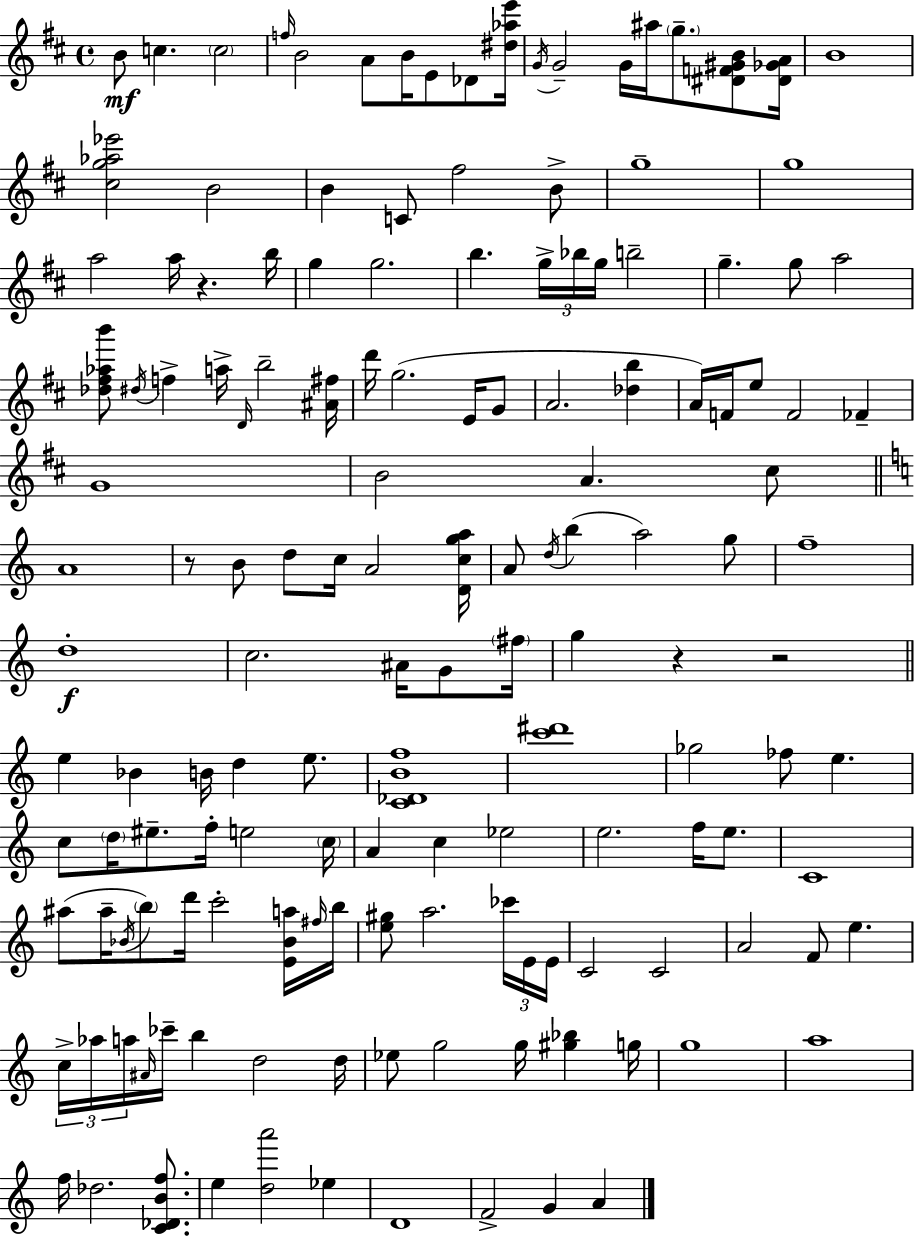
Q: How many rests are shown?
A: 4